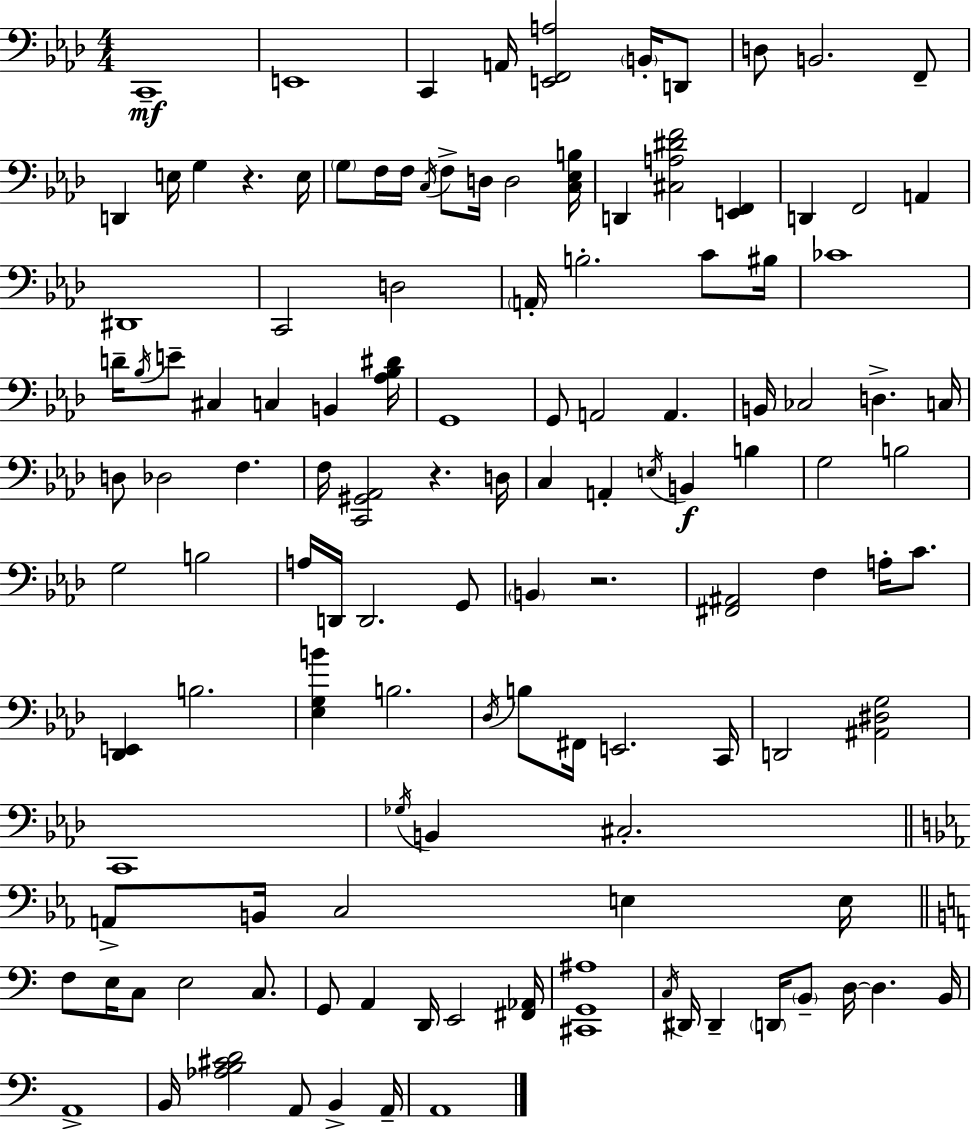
{
  \clef bass
  \numericTimeSignature
  \time 4/4
  \key aes \major
  c,1--\mf | e,1 | c,4 a,16 <e, f, a>2 \parenthesize b,16-. d,8 | d8 b,2. f,8-- | \break d,4 e16 g4 r4. e16 | \parenthesize g8 f16 f16 \acciaccatura { c16 } f8-> d16 d2 <c ees b>16 | d,4 <cis a dis' f'>2 <e, f,>4 | d,4 f,2 a,4 | \break dis,1 | c,2 d2 | \parenthesize a,16-. b2.-. c'8 bis16 | ces'1 | \break d'16-- \acciaccatura { bes16 } e'8-- cis4 c4 b,4 <aes bes dis'>16 | g,1 | g,8 a,2 a,4. | b,16 ces2 d4.-> c16 | \break d8 des2 f4. | f16 <c, gis, aes,>2 r4. d16 | c4 a,4-. \acciaccatura { e16 } b,4\f b4 | g2 b2 | \break g2 b2 | a16 d,16 d,2. g,8 | \parenthesize b,4 r2. | <fis, ais,>2 f4 a16-. c'8. | \break <des, e,>4 b2. | <ees g b'>4 b2. | \acciaccatura { des16 } b8 fis,16 e,2. c,16 | d,2 <ais, dis g>2 | \break c,1 | \acciaccatura { ges16 } b,4 cis2.-. | \bar "||" \break \key ees \major a,8-> b,16 c2 e4 e16 | \bar "||" \break \key c \major f8 e16 c8 e2 c8. | g,8 a,4 d,16 e,2 <fis, aes,>16 | <cis, g, ais>1 | \acciaccatura { c16 } dis,16 dis,4-- \parenthesize d,16 \parenthesize b,8-- d16~ d4. b,16 | \break a,1-> | b,16 <aes b cis' d'>2 a,8 b,4-> a,16-- | a,1 | \bar "|."
}